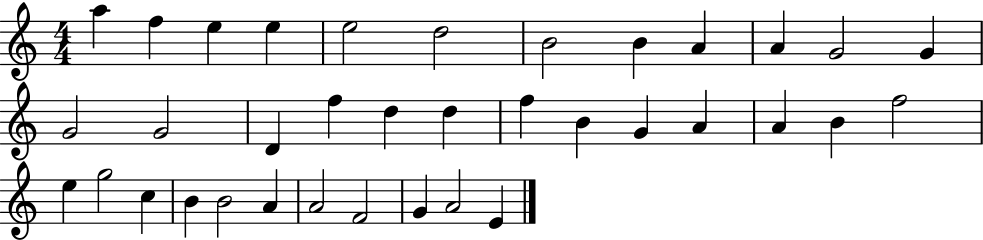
A5/q F5/q E5/q E5/q E5/h D5/h B4/h B4/q A4/q A4/q G4/h G4/q G4/h G4/h D4/q F5/q D5/q D5/q F5/q B4/q G4/q A4/q A4/q B4/q F5/h E5/q G5/h C5/q B4/q B4/h A4/q A4/h F4/h G4/q A4/h E4/q